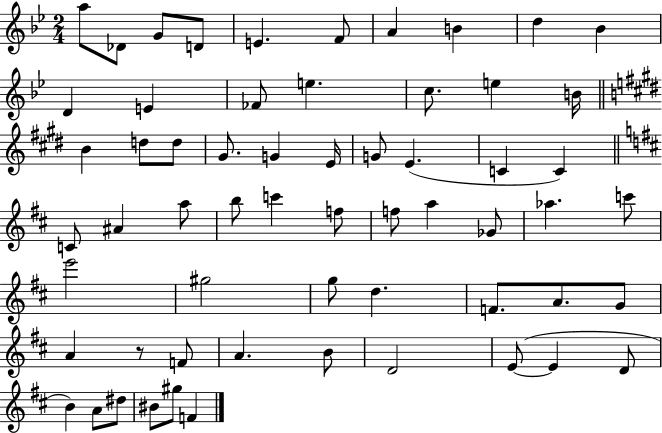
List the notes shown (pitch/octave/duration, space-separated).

A5/e Db4/e G4/e D4/e E4/q. F4/e A4/q B4/q D5/q Bb4/q D4/q E4/q Fb4/e E5/q. C5/e. E5/q B4/s B4/q D5/e D5/e G#4/e. G4/q E4/s G4/e E4/q. C4/q C4/q C4/e A#4/q A5/e B5/e C6/q F5/e F5/e A5/q Gb4/e Ab5/q. C6/e E6/h G#5/h G5/e D5/q. F4/e. A4/e. G4/e A4/q R/e F4/e A4/q. B4/e D4/h E4/e E4/q D4/e B4/q A4/e D#5/e B#4/e G#5/e F4/q